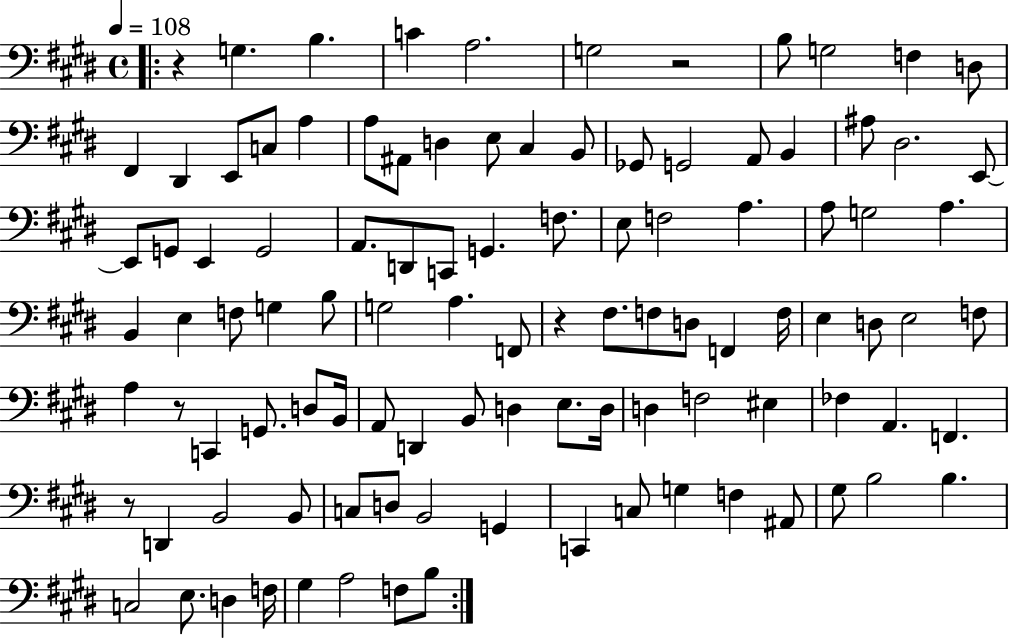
{
  \clef bass
  \time 4/4
  \defaultTimeSignature
  \key e \major
  \tempo 4 = 108
  \repeat volta 2 { \bar ".|:" r4 g4. b4. | c'4 a2. | g2 r2 | b8 g2 f4 d8 | \break fis,4 dis,4 e,8 c8 a4 | a8 ais,8 d4 e8 cis4 b,8 | ges,8 g,2 a,8 b,4 | ais8 dis2. e,8~ | \break e,8 g,8 e,4 g,2 | a,8. d,8 c,8 g,4. f8. | e8 f2 a4. | a8 g2 a4. | \break b,4 e4 f8 g4 b8 | g2 a4. f,8 | r4 fis8. f8 d8 f,4 f16 | e4 d8 e2 f8 | \break a4 r8 c,4 g,8. d8 b,16 | a,8 d,4 b,8 d4 e8. d16 | d4 f2 eis4 | fes4 a,4. f,4. | \break r8 d,4 b,2 b,8 | c8 d8 b,2 g,4 | c,4 c8 g4 f4 ais,8 | gis8 b2 b4. | \break c2 e8. d4 f16 | gis4 a2 f8 b8 | }
}